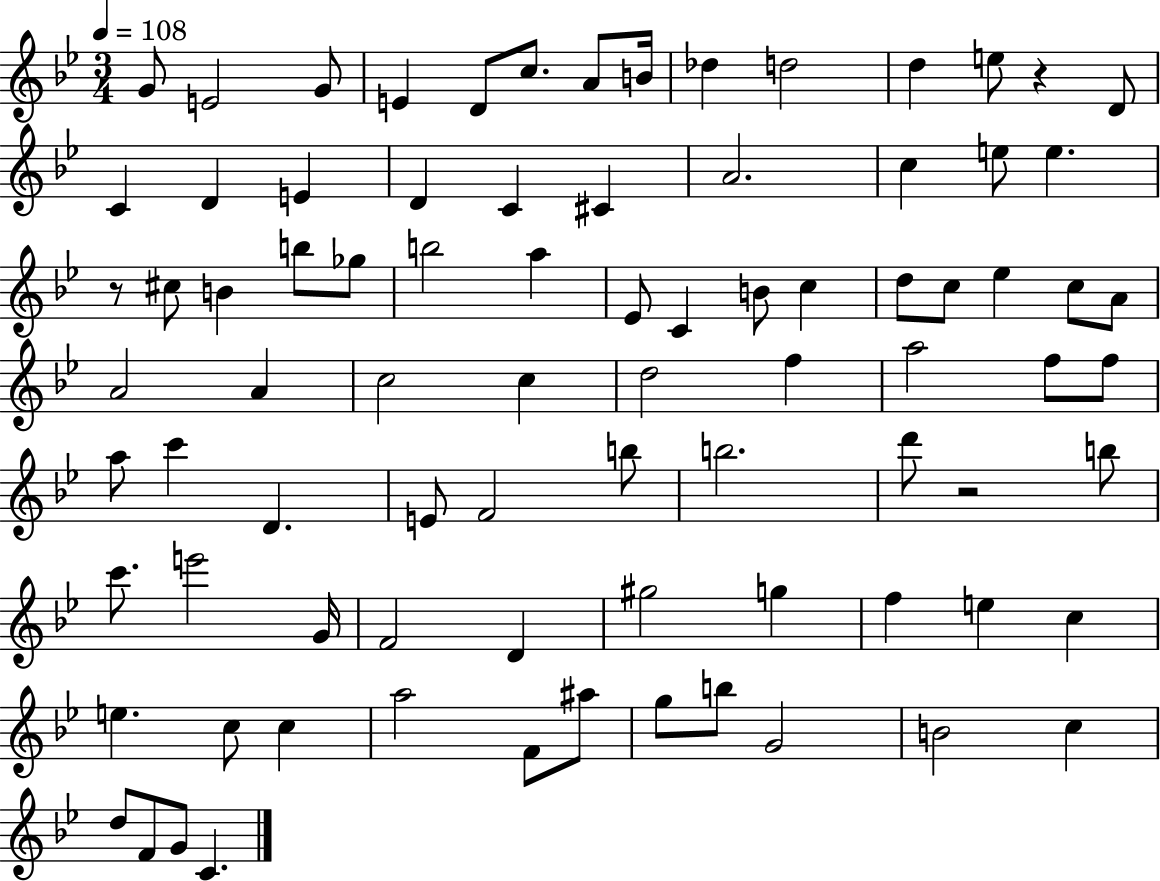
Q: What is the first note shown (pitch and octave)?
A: G4